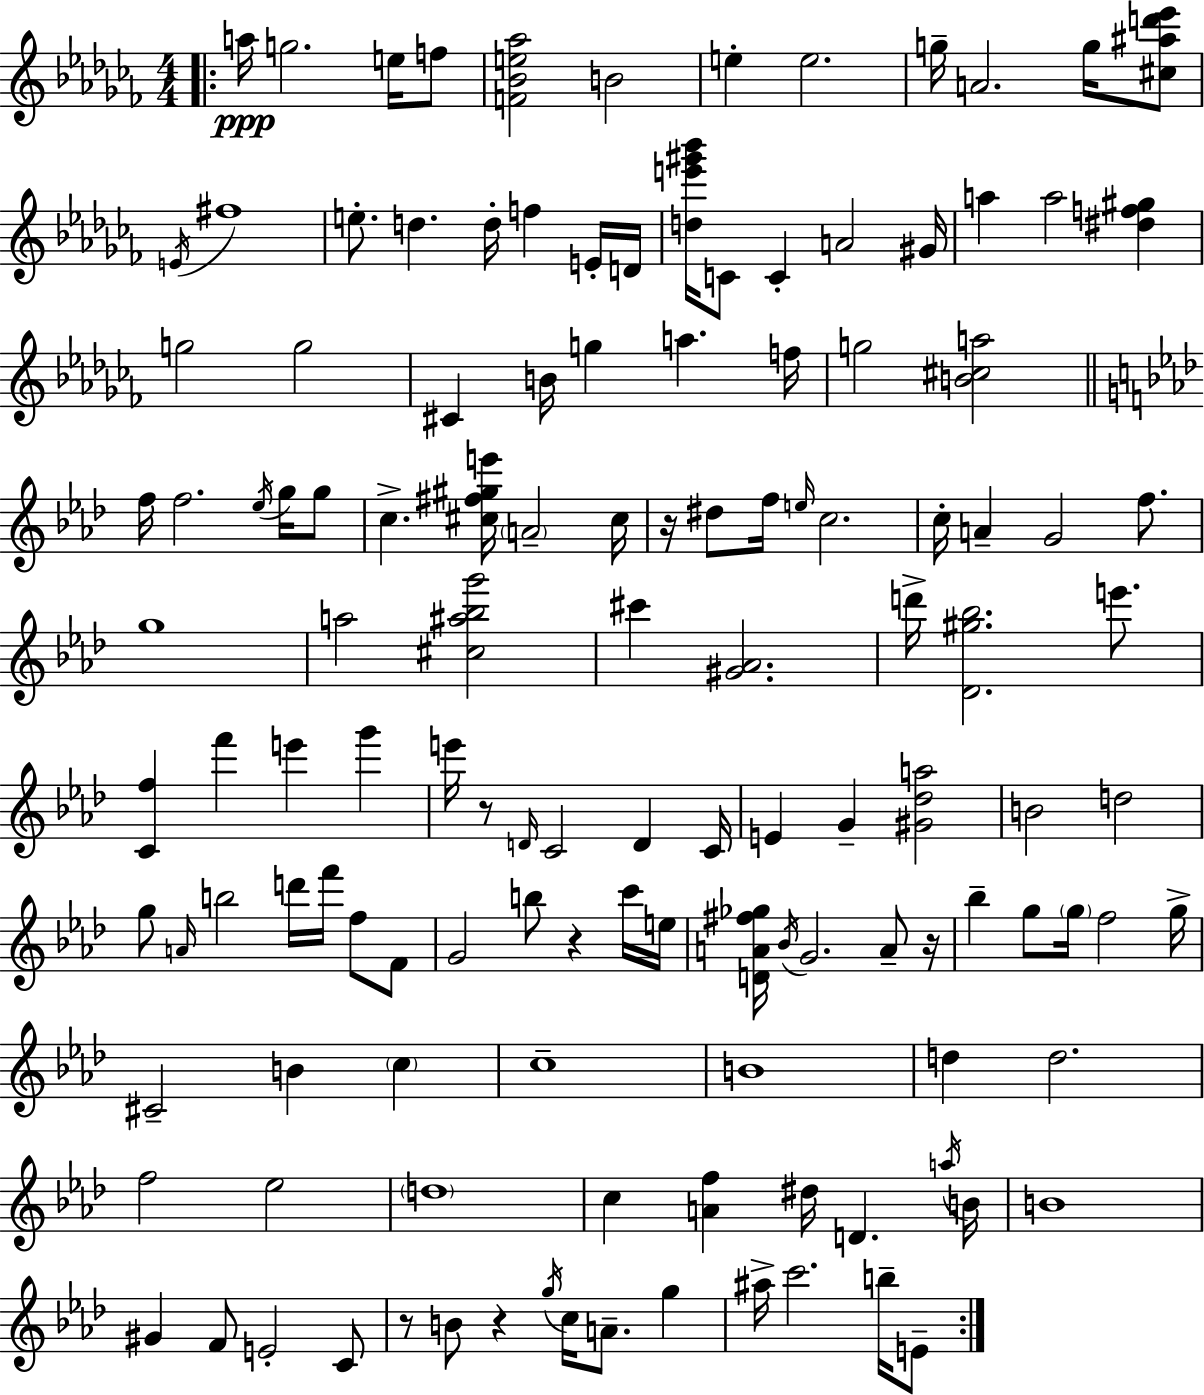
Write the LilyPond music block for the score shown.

{
  \clef treble
  \numericTimeSignature
  \time 4/4
  \key aes \minor
  \repeat volta 2 { \bar ".|:" a''16\ppp g''2. e''16 f''8 | <f' bes' e'' aes''>2 b'2 | e''4-. e''2. | g''16-- a'2. g''16 <cis'' ais'' d''' ees'''>8 | \break \acciaccatura { e'16 } fis''1 | e''8.-. d''4. d''16-. f''4 e'16-. d'16 | <d'' e''' gis''' bes'''>16 c'8 c'4-. a'2 gis'16 | a''4 a''2 <dis'' f'' gis''>4 | \break g''2 g''2 | cis'4 b'16 g''4 a''4. f''16 | g''2 <b' cis'' a''>2 | \bar "||" \break \key aes \major f''16 f''2. \acciaccatura { ees''16 } g''16 g''8 | c''4.-> <cis'' fis'' gis'' e'''>16 \parenthesize a'2-- cis''16 | r16 dis''8 f''16 \grace { e''16 } c''2. | c''16-. a'4-- g'2 f''8. | \break g''1 | a''2 <cis'' ais'' bes'' g'''>2 | cis'''4 <gis' aes'>2. | d'''16-> <des' gis'' bes''>2. e'''8. | \break <c' f''>4 f'''4 e'''4 g'''4 | e'''16 r8 \grace { d'16 } c'2 d'4 c'16 | e'4 g'4-- <gis' des'' a''>2 | b'2 d''2 | \break g''8 \grace { a'16 } b''2 d'''16 f'''16 f''8 f'8 | g'2 b''8 r4 c'''16 e''16 | <d' a' fis'' ges''>16 \acciaccatura { bes'16 } g'2. a'8-- r16 | bes''4-- g''8 \parenthesize g''16 f''2 g''16-> | \break cis'2-- b'4 \parenthesize c''4 | c''1-- | b'1 | d''4 d''2. | \break f''2 ees''2 | \parenthesize d''1 | c''4 <a' f''>4 dis''16 d'4. \acciaccatura { a''16 } b'16 | b'1 | \break gis'4 f'8 e'2-. c'8 | r8 b'8 r4 \acciaccatura { g''16 } c''16 a'8.-- g''4 | ais''16-> c'''2. b''16-- e'8-- | }
}